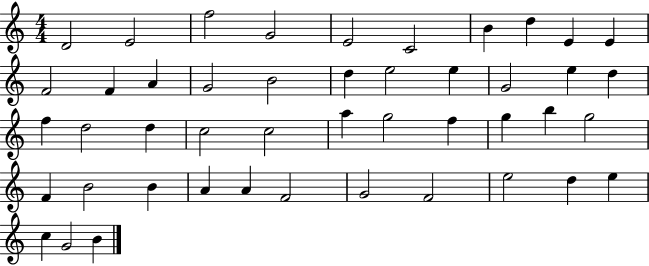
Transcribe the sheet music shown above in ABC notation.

X:1
T:
M:4/4
L:1/8
K:C
D4 E4 | f4 G4 | E4 C4 | B2 d2 E2 E2 |
F4 F2 A2 | G4 B4 | d2 e4 e2 | G4 e2 d2 |
f2 d4 d2 | c4 c4 | a2 g4 f2 | g2 b2 g4 |
F2 B4 B2 | A2 A2 F4 | G4 F4 | e4 d2 e2 |
c2 G4 B2 |]